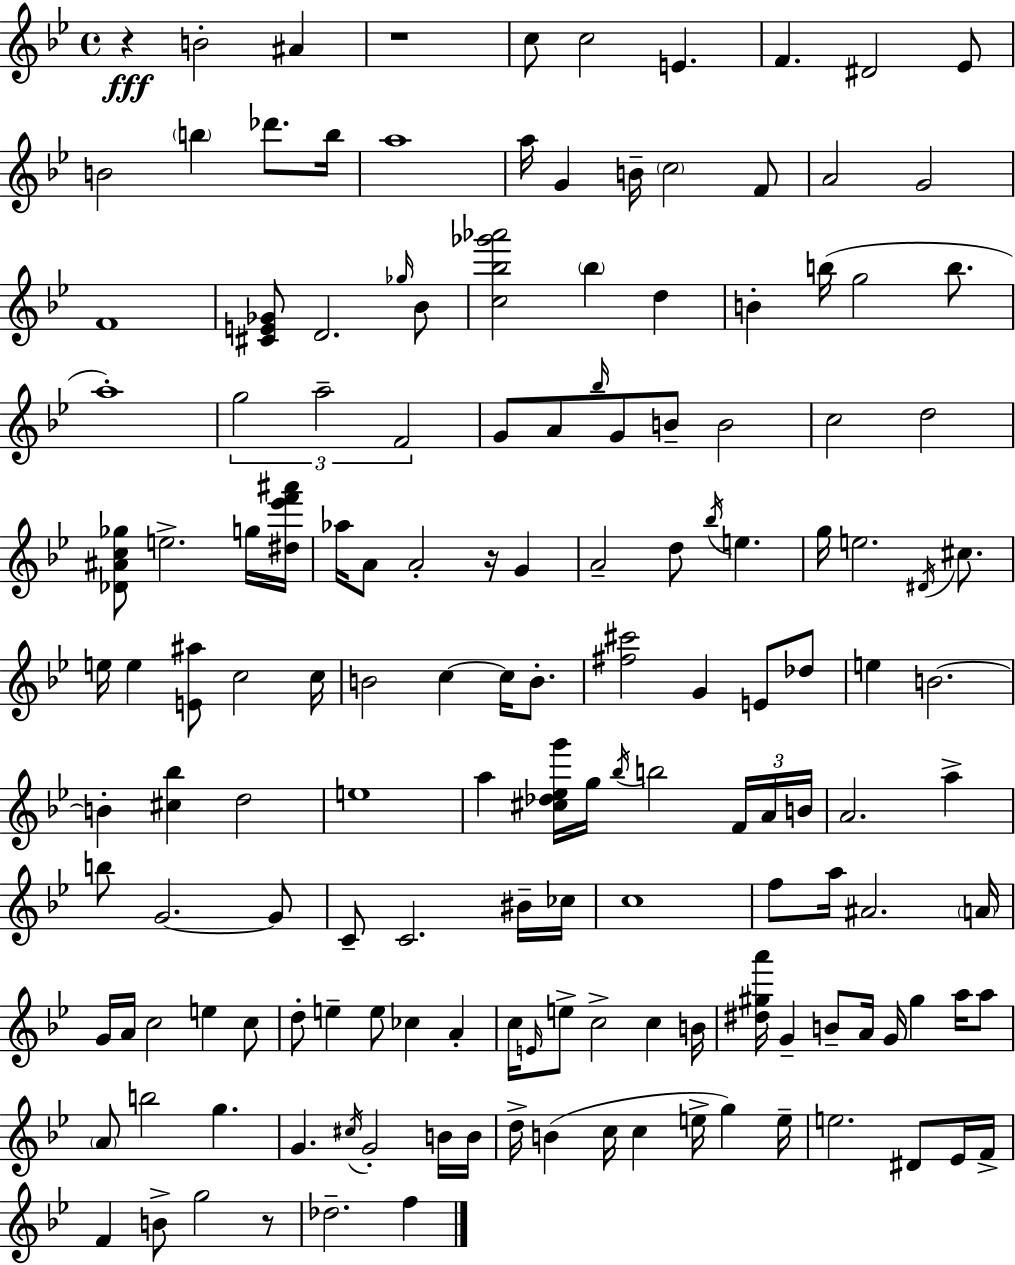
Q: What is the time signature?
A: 4/4